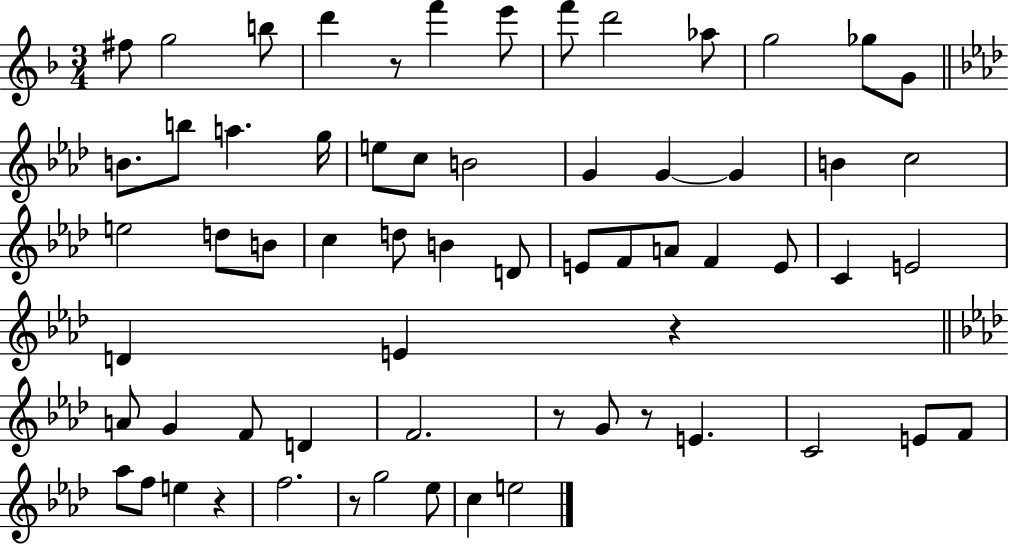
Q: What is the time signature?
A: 3/4